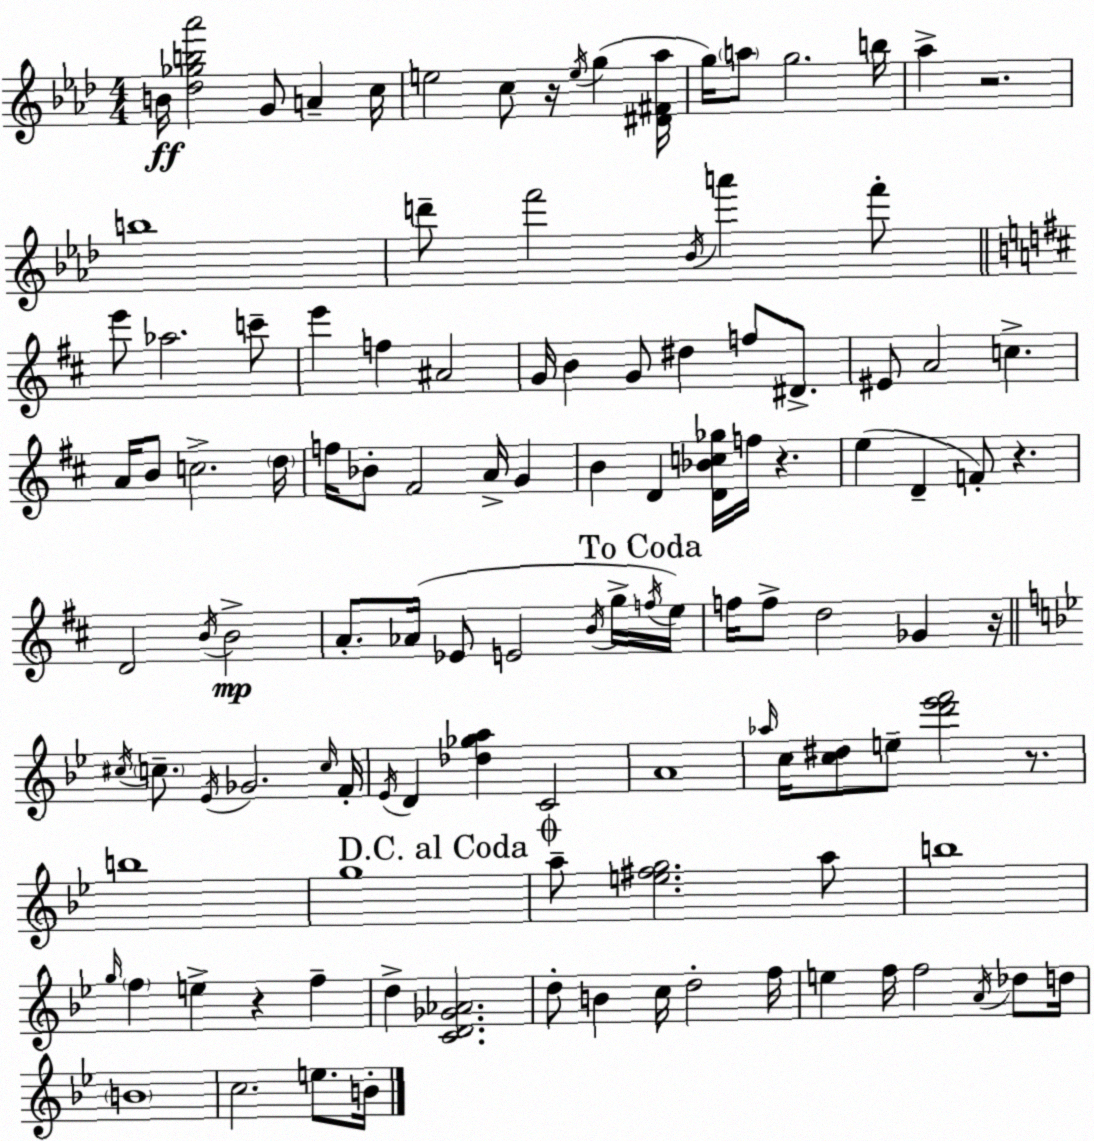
X:1
T:
M:4/4
L:1/8
K:Ab
!ff!=B/2 [d_g=ba']4 =G !tenuto!=A2 c/2 | =e4 c z/2 {/=e/2} (g2 [^D^Fa]/2 | g/2) =a g6 =b/2 | !accent!a2 z6 |
=b8 | !tenuto!=d' f'4 {/B/2} =a'2 .f' ||
K:D
e' _a6 !tenuto!=c' | e'2 =f2 ^A4 | G/2 B2 G ^d2 =f !accent!^D3/2 | ^E A4 !accent!=c3 |
A/2 B !accent!=c6 d/2 | =f/2 ._B ^F4 !accent!A/2 G2 | B2 D2 [D_B=c_g]/2 =f/2 z3 | (e2 !tenuto!D2 .=F) z3 |
D4 {/B/2} !mp!!accent!B4 | .A3/2 (_A/2 _E =E4 {/B/2} !accent!g/2 {/=f/2} =e/2) "^To Coda"| =f/2 !accent!=f d4 _G2 z/2 ||
K:Bb
{/^c/2} !tenuto!=c3/2 {/E/2} _G6 {=c/2} .F/2 | {/E/2} D2 [_d_ga]2 C4 | A8 | {_a/2} c/2 [c^d] !tenuto!=e [=d'_e'f']4 z3/2 |
=b8 | g8 "^D.C. al Coda"| !coda!!tenuto!a [=e^fg]6 a | =b8 |
{g/2} f2 !accent!=e2 z2 !tenuto!f2 | !accent!d2 [CD_G_A]6 | .d =B2 c/2 .d4 f/2 | =e2 f/2 f4 {/A/2} _d =d/2 |
=B8 | c6 =e3/2 .=B/2 |]